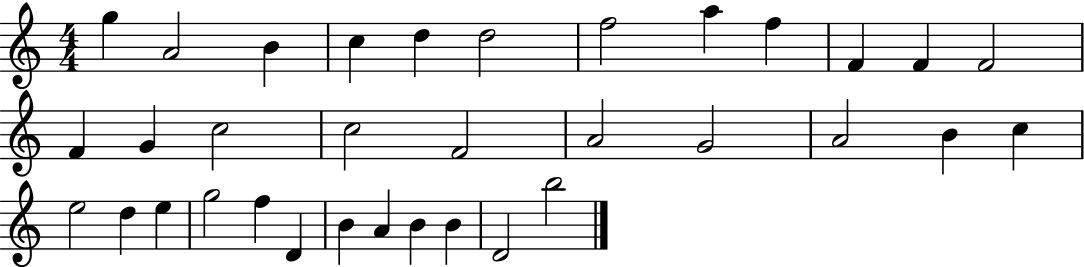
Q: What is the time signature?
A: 4/4